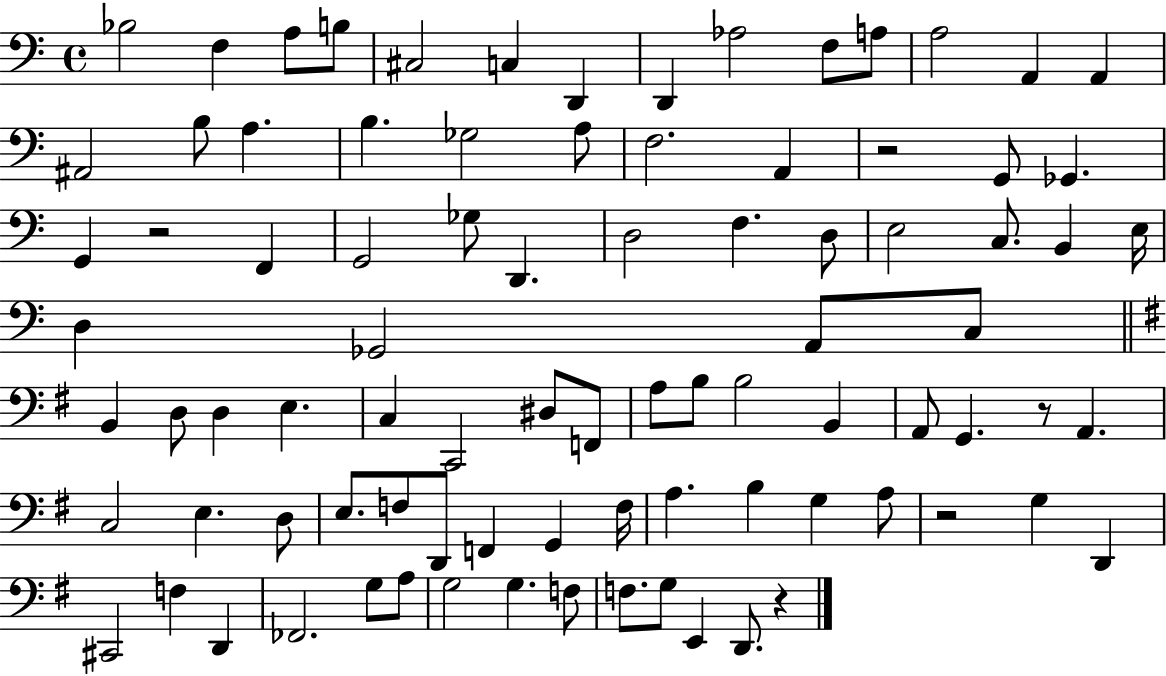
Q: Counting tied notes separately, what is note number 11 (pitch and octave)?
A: A3